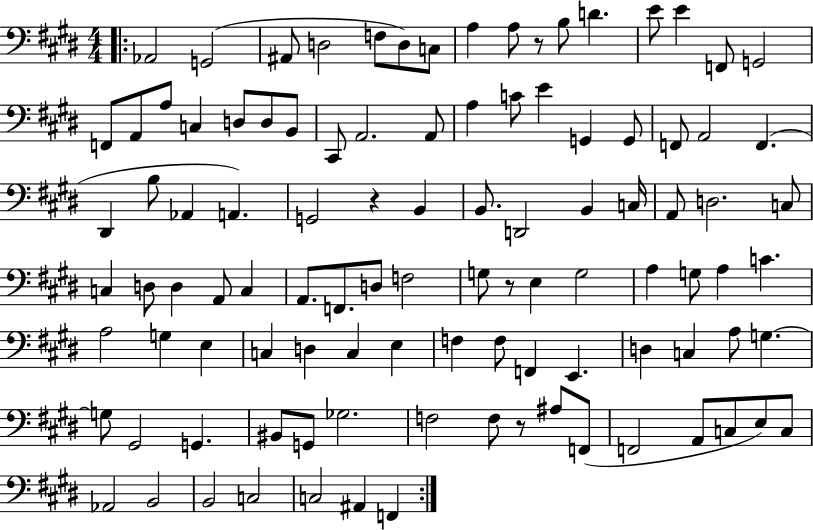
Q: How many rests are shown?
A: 4